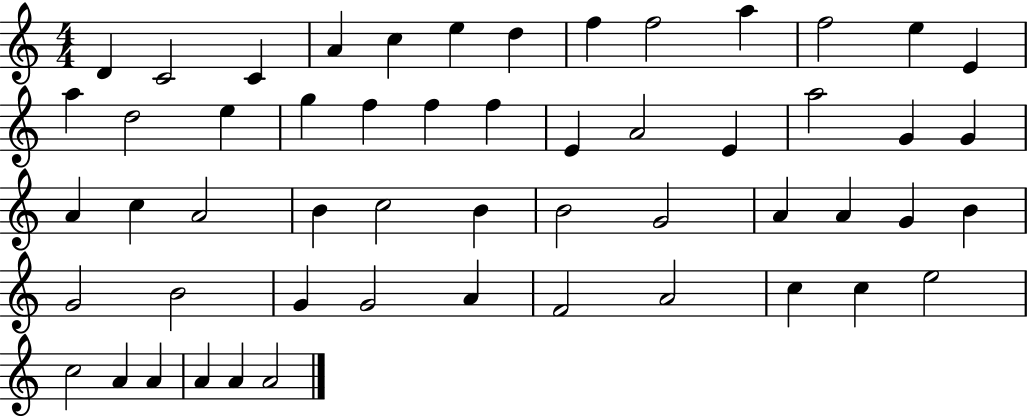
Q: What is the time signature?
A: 4/4